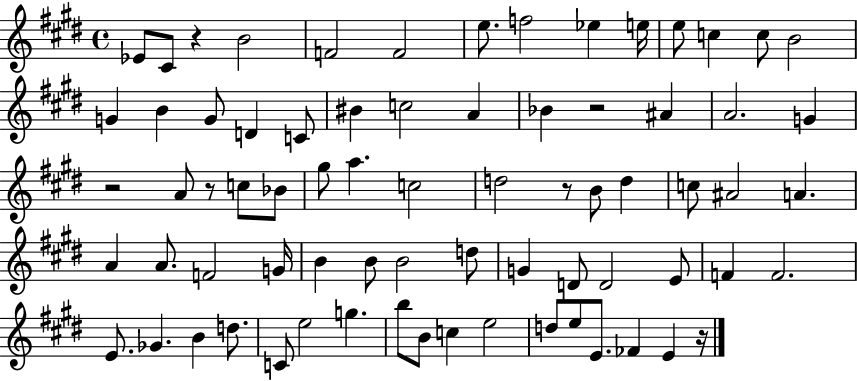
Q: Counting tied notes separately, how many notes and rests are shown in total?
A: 73